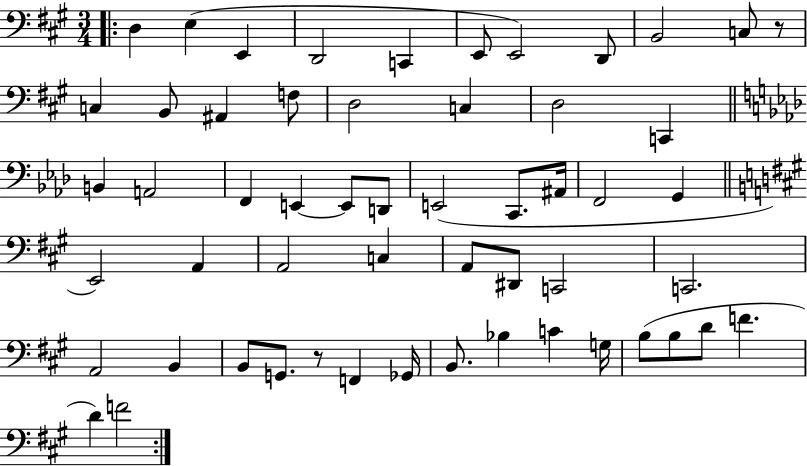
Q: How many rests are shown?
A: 2